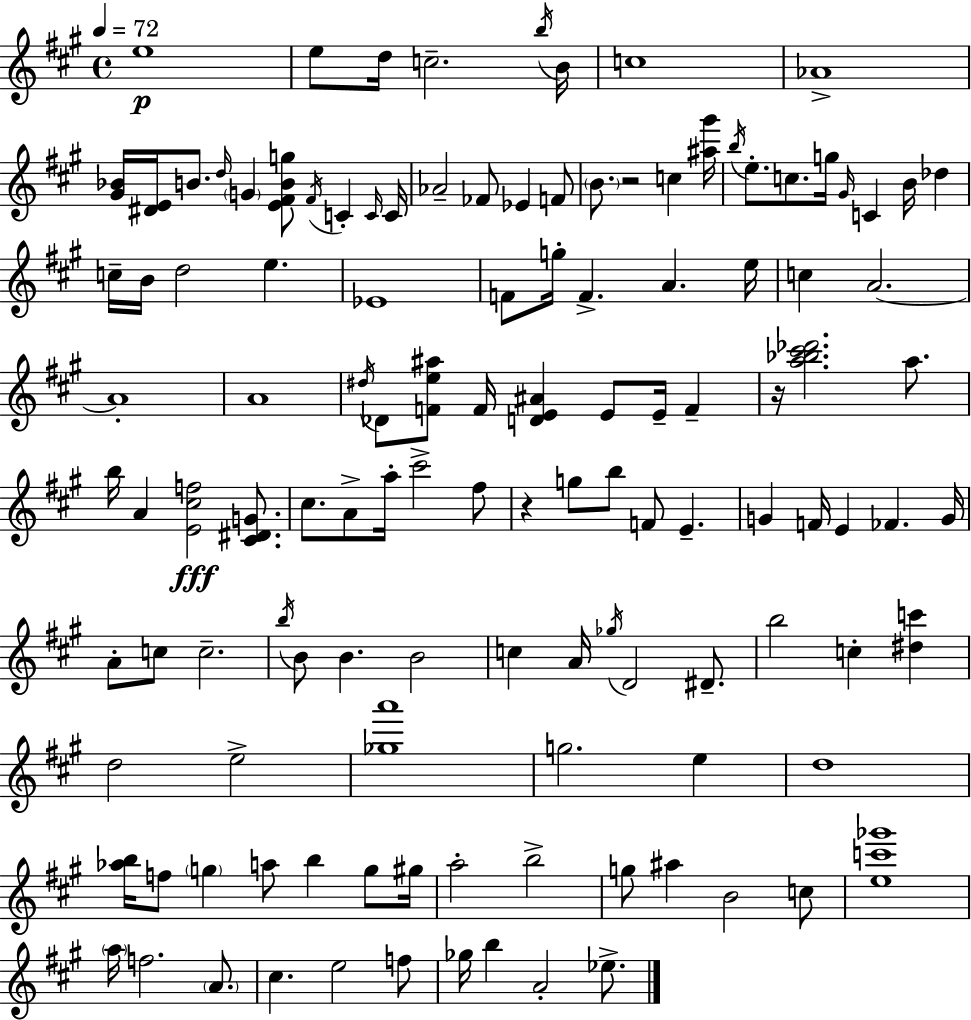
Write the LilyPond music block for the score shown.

{
  \clef treble
  \time 4/4
  \defaultTimeSignature
  \key a \major
  \tempo 4 = 72
  e''1\p | e''8 d''16 c''2.-- \acciaccatura { b''16 } b'16 | c''1 | aes'1-> | \break <gis' bes'>16 <dis' e'>16 b'8. \grace { d''16 } \parenthesize g'4 <e' fis' b' g''>8 \acciaccatura { fis'16 } c'4-. \grace { c'16 } c'16 | aes'2-- fes'8 ees'4 f'8 | \parenthesize b'8. r2 c''4 <ais'' gis'''>16 | \acciaccatura { b''16 } e''8.-. c''8. g''16 \grace { gis'16 } c'4 b'16 des''4 | \break c''16-- b'16 d''2 e''4. | ees'1 | f'8 g''16-. f'4.-> a'4. e''16 | c''4 a'2.~ | \break a'1-. | a'1 | \acciaccatura { dis''16 } des'8 <f' e'' ais''>8 f'16 <d' e' ais'>4 e'8 e'16-- f'4-- | r16 <a'' bes'' cis''' des'''>2. a''8. | \break b''16 a'4 <e' cis'' f''>2\fff <cis' dis' g'>8. | cis''8. a'8-> a''16-. cis'''2-> fis''8 | r4 g''8 b''8 f'8 e'4.-- | g'4 f'16 e'4 fes'4. g'16 | \break a'8-. c''8 c''2.-- | \acciaccatura { b''16 } b'8 b'4. b'2 | c''4 a'16 \acciaccatura { ges''16 } d'2 dis'8.-- | b''2 c''4-. <dis'' c'''>4 | \break d''2 e''2-> | <ges'' a'''>1 | g''2. e''4 | d''1 | \break <aes'' b''>16 f''8 \parenthesize g''4 a''8 b''4 g''8 gis''16 | a''2-. b''2-> | g''8 ais''4 b'2 c''8 | <e'' c''' ges'''>1 | \break \parenthesize a''16 f''2. \parenthesize a'8. | cis''4. e''2 f''8 | ges''16 b''4 a'2-. ees''8.-> | \bar "|."
}